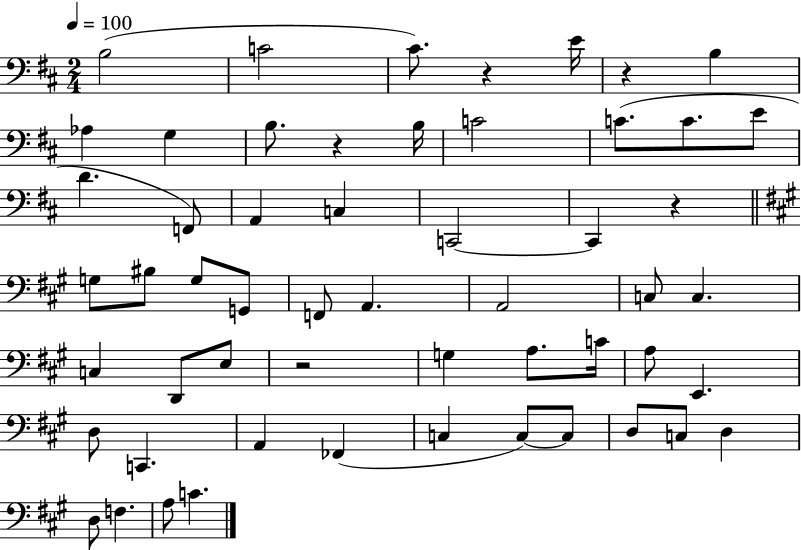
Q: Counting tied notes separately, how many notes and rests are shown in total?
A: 55